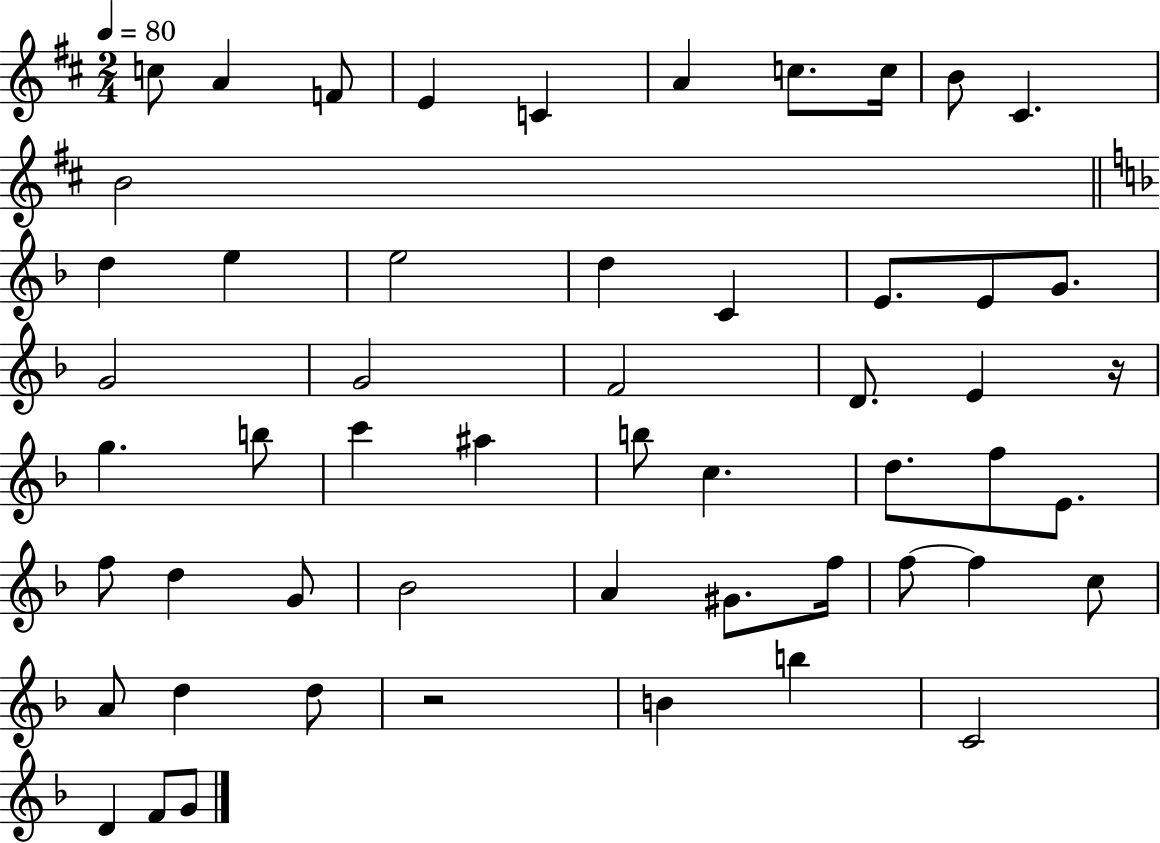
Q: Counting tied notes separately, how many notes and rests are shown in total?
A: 54